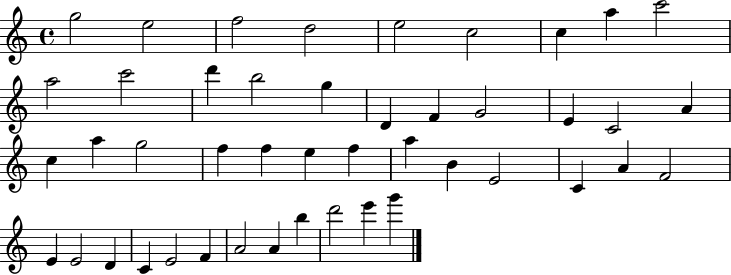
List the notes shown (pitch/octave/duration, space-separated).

G5/h E5/h F5/h D5/h E5/h C5/h C5/q A5/q C6/h A5/h C6/h D6/q B5/h G5/q D4/q F4/q G4/h E4/q C4/h A4/q C5/q A5/q G5/h F5/q F5/q E5/q F5/q A5/q B4/q E4/h C4/q A4/q F4/h E4/q E4/h D4/q C4/q E4/h F4/q A4/h A4/q B5/q D6/h E6/q G6/q